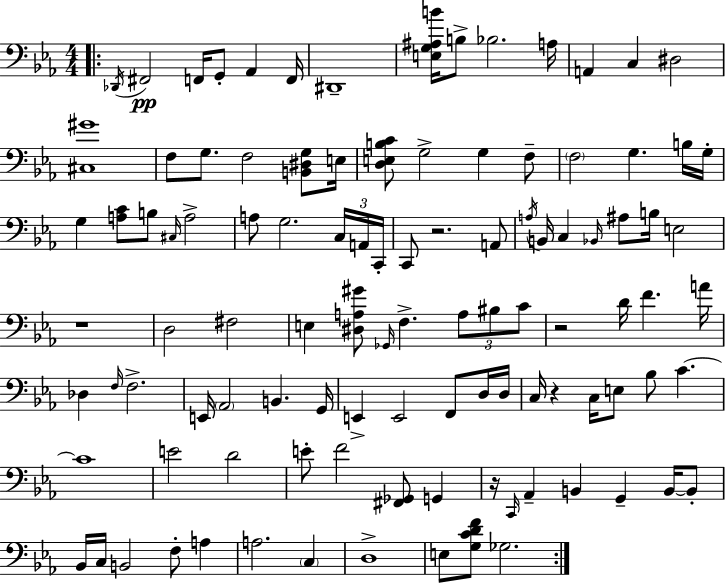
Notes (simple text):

{Db2/s} F#2/h F2/s G2/e Ab2/q F2/s D#2/w [E3,G3,A#3,B4]/s B3/e Bb3/h. A3/s A2/q C3/q D#3/h [C#3,G#4]/w F3/e G3/e. F3/h [B2,D#3,G3]/e E3/s [D3,E3,B3,C4]/e G3/h G3/q F3/e F3/h G3/q. B3/s G3/s G3/q [A3,C4]/e B3/e {C#3/s} A3/h A3/e G3/h. 3(C3/s A2/s C2/s) C2/e R/h. A2/e {A3/s} B2/s C3/q {Bb2/s} A#3/e B3/s E3/h R/w D3/h F#3/h E3/q [D#3,A3,G#4]/e {Gb2/s} F3/q. 3(A3/e B#3/e C4/e) R/h D4/s F4/q. A4/s Db3/q {F3/s} F3/h. E2/s Ab2/h B2/q. G2/s E2/q E2/h F2/e D3/s D3/s C3/s R/q C3/s E3/e Bb3/e C4/q. C4/w E4/h D4/h E4/e F4/h [F#2,Gb2]/e G2/q R/s {C2/s} Ab2/q B2/q G2/q B2/s B2/e Bb2/s C3/s B2/h F3/e A3/q A3/h. C3/q D3/w E3/e [G3,C4,D4,F4]/e Gb3/h.